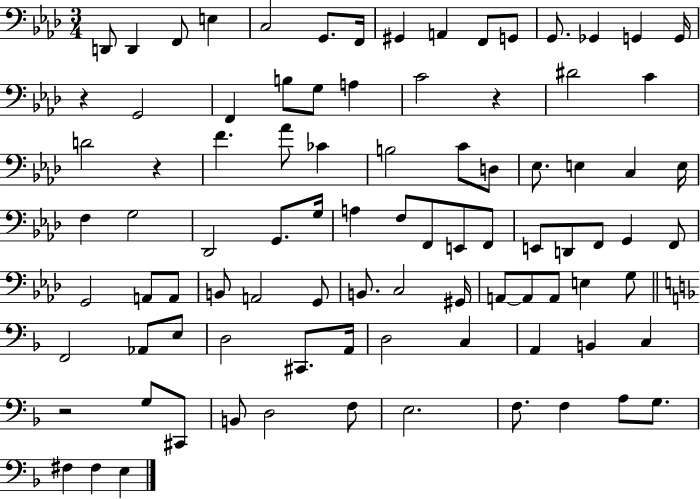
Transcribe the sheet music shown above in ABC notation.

X:1
T:
M:3/4
L:1/8
K:Ab clef=bass
=D,, =D,,2 F,, =E,2 | C,4 G,,3/2 F,,/2 | ^G,,2 =A,,2 F,, =G,, | G,,3/2 _G,,2 =G,,2 =G,,/2 |
z2 G,,4 | F,,2 =B, G, =A,2 | C4 z2 | ^D4 C2 |
=D4 z2 | F3 A _C2 | =B,4 C =D, | E,3/2 =E,2 C,2 =E,/2 |
F,2 G,4 | D,,4 G,,3/2 G,/2 | =A,2 F, F,, =E,, F,, | =E,, =D,, F,, G,,2 F,, |
G,,4 =A,, =A,, | =B,, =A,,4 G,, | =B,,3/2 C,4 ^G,,/2 | =A,,- =A,, =A,, =E,2 G, ||
K:F clef=bass
F,,4 _A,, E, | D,4 ^C,,3/2 A,,/2 | D,4 C,2 | A,,2 =B,,2 C,2 |
z4 G, ^C,, | =B,, D,4 F, | E,6 | F,3/2 F,2 A, G,3/2 |
^F,2 ^F,2 E,2 |]